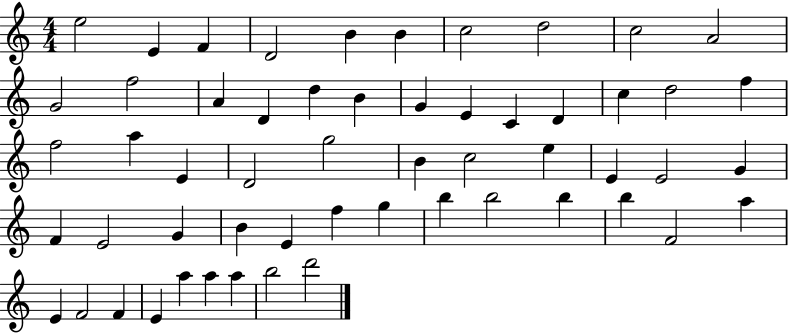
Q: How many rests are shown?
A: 0